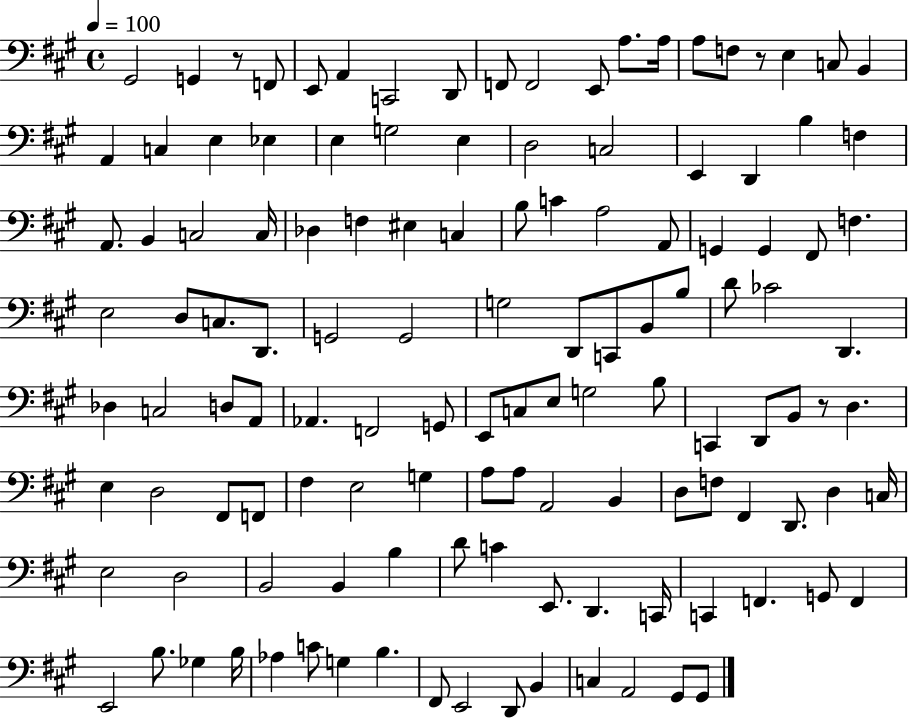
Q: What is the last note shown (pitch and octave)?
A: G#2